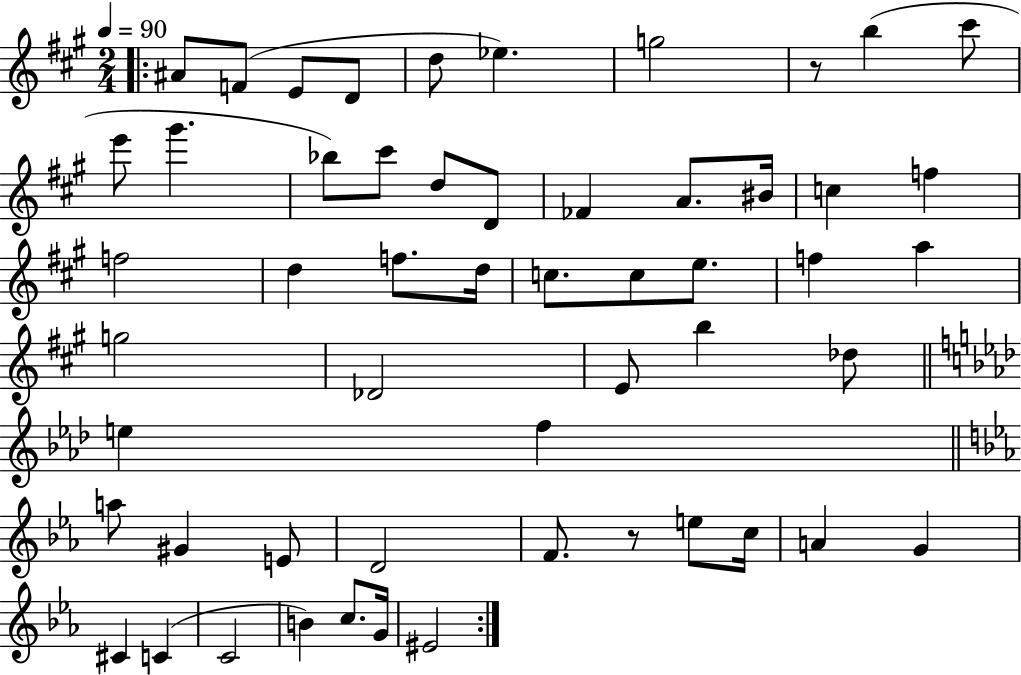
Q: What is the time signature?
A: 2/4